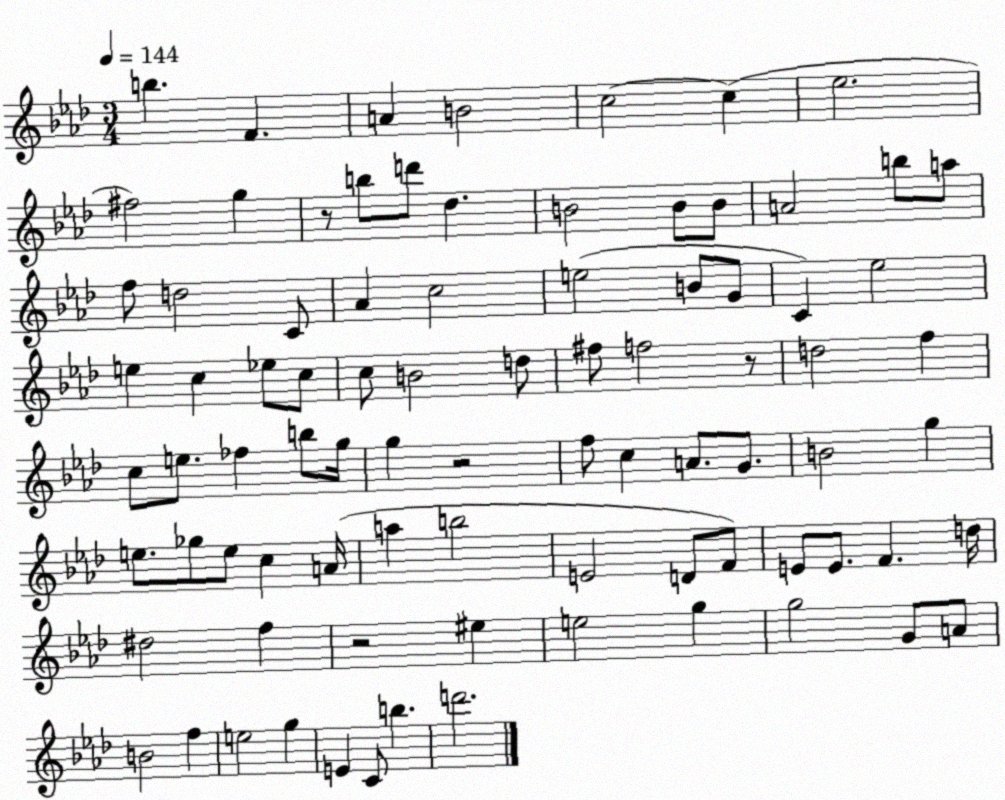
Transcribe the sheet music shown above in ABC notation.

X:1
T:
M:3/4
L:1/8
Q:1/4=144
K:Ab
=b3 F3 | =A2 =B4 | c4- (c2 | e6 |
^f4) g2 | z =b =d' _d3 | =B4 =B =B | =A4 =b =a |
f =d4 C | A2 c4 | (=e4 =B G | C2) e4 |
=e2 c2 _e c | c =B4 =d | ^f =f4 z | =d4 f2 |
c =e3/2 _f2 =b g/2 | g2 z4 | f c2 =A3/2 G3/2 | =B4 g2 |
=e3/2 _g =e c2 (=A/2 | =a2 =b4 | =E4 =D F) | =E =E3/2 F3 =d/2 |
^d4 f2 | z4 ^e2 | =e4 g2 | g4 G =A |
=B4 f2 | =e4 g2 | =E2 C =b3 | =d'6 |]